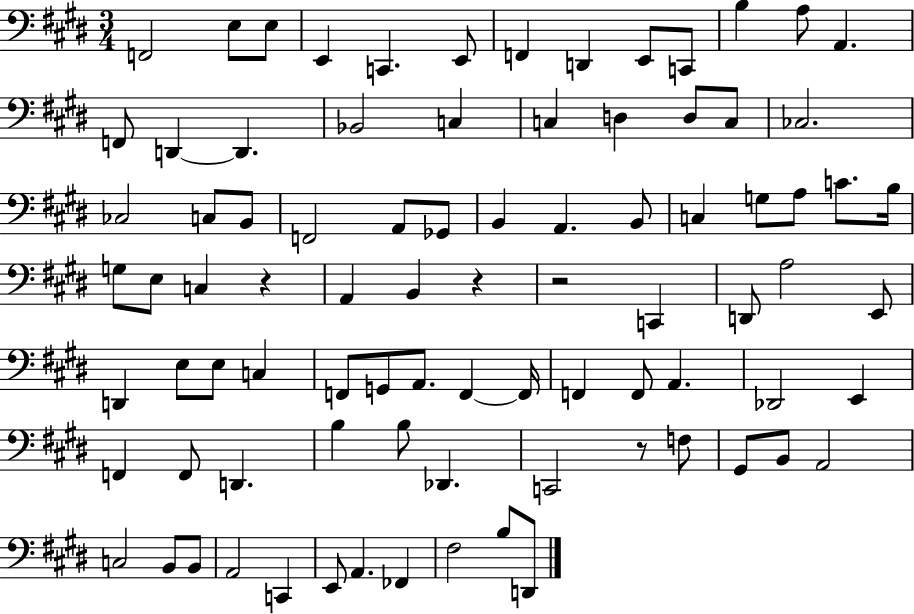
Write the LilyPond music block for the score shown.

{
  \clef bass
  \numericTimeSignature
  \time 3/4
  \key e \major
  f,2 e8 e8 | e,4 c,4. e,8 | f,4 d,4 e,8 c,8 | b4 a8 a,4. | \break f,8 d,4~ d,4. | bes,2 c4 | c4 d4 d8 c8 | ces2. | \break ces2 c8 b,8 | f,2 a,8 ges,8 | b,4 a,4. b,8 | c4 g8 a8 c'8. b16 | \break g8 e8 c4 r4 | a,4 b,4 r4 | r2 c,4 | d,8 a2 e,8 | \break d,4 e8 e8 c4 | f,8 g,8 a,8. f,4~ f,16 | f,4 f,8 a,4. | des,2 e,4 | \break f,4 f,8 d,4. | b4 b8 des,4. | c,2 r8 f8 | gis,8 b,8 a,2 | \break c2 b,8 b,8 | a,2 c,4 | e,8 a,4. fes,4 | fis2 b8 d,8 | \break \bar "|."
}